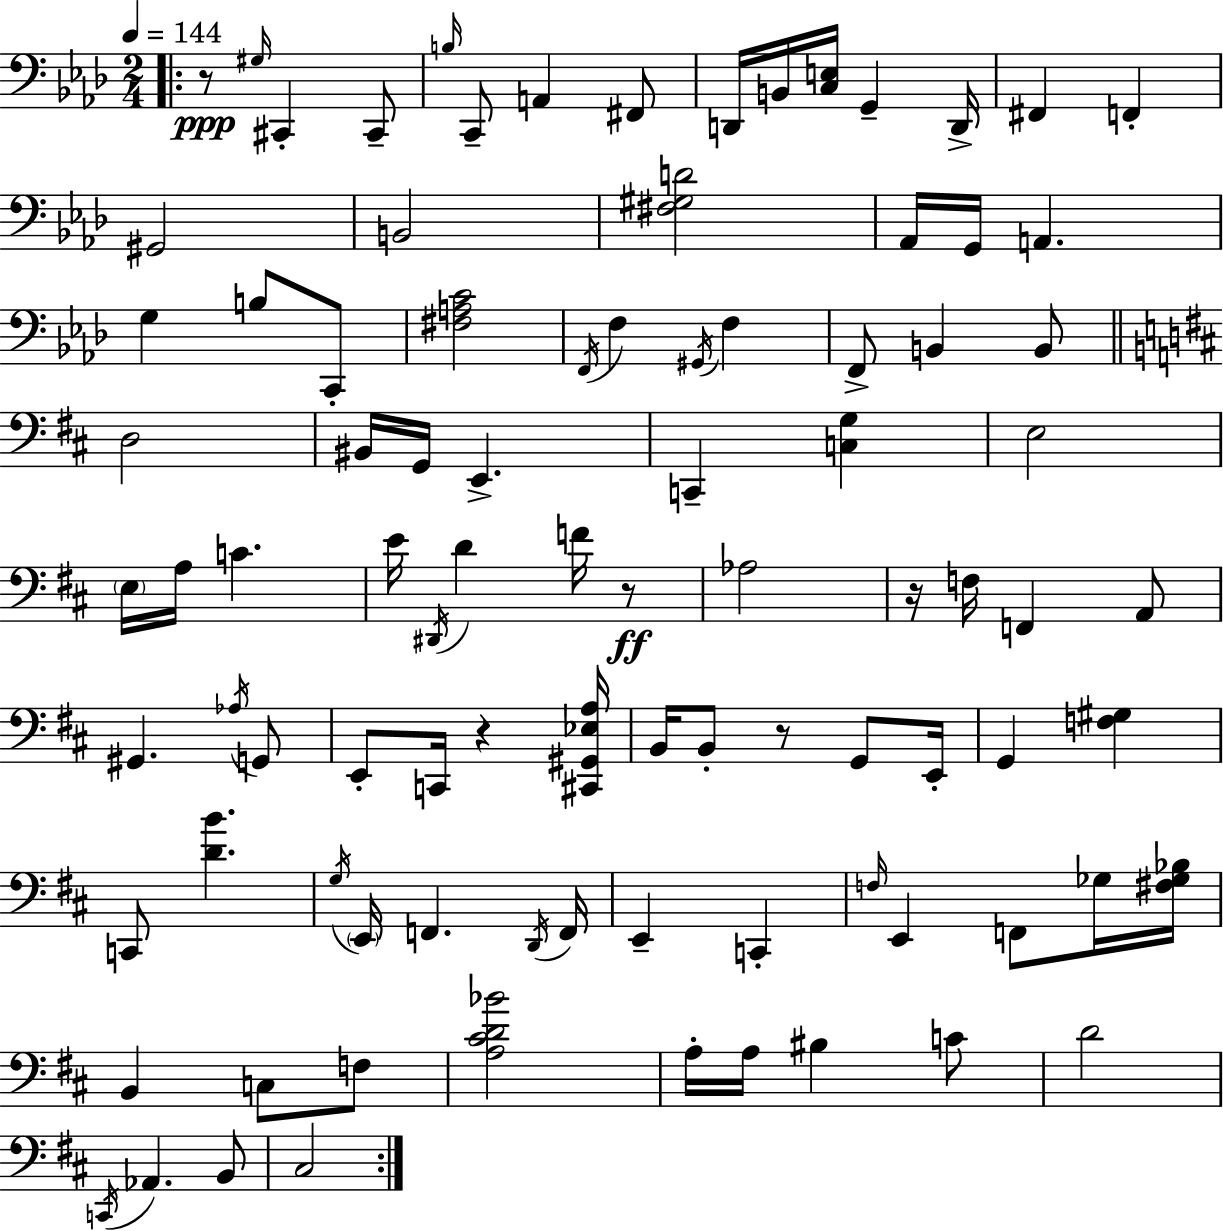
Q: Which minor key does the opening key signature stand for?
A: F minor